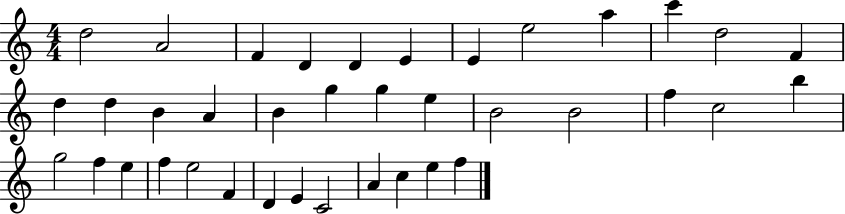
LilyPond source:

{
  \clef treble
  \numericTimeSignature
  \time 4/4
  \key c \major
  d''2 a'2 | f'4 d'4 d'4 e'4 | e'4 e''2 a''4 | c'''4 d''2 f'4 | \break d''4 d''4 b'4 a'4 | b'4 g''4 g''4 e''4 | b'2 b'2 | f''4 c''2 b''4 | \break g''2 f''4 e''4 | f''4 e''2 f'4 | d'4 e'4 c'2 | a'4 c''4 e''4 f''4 | \break \bar "|."
}